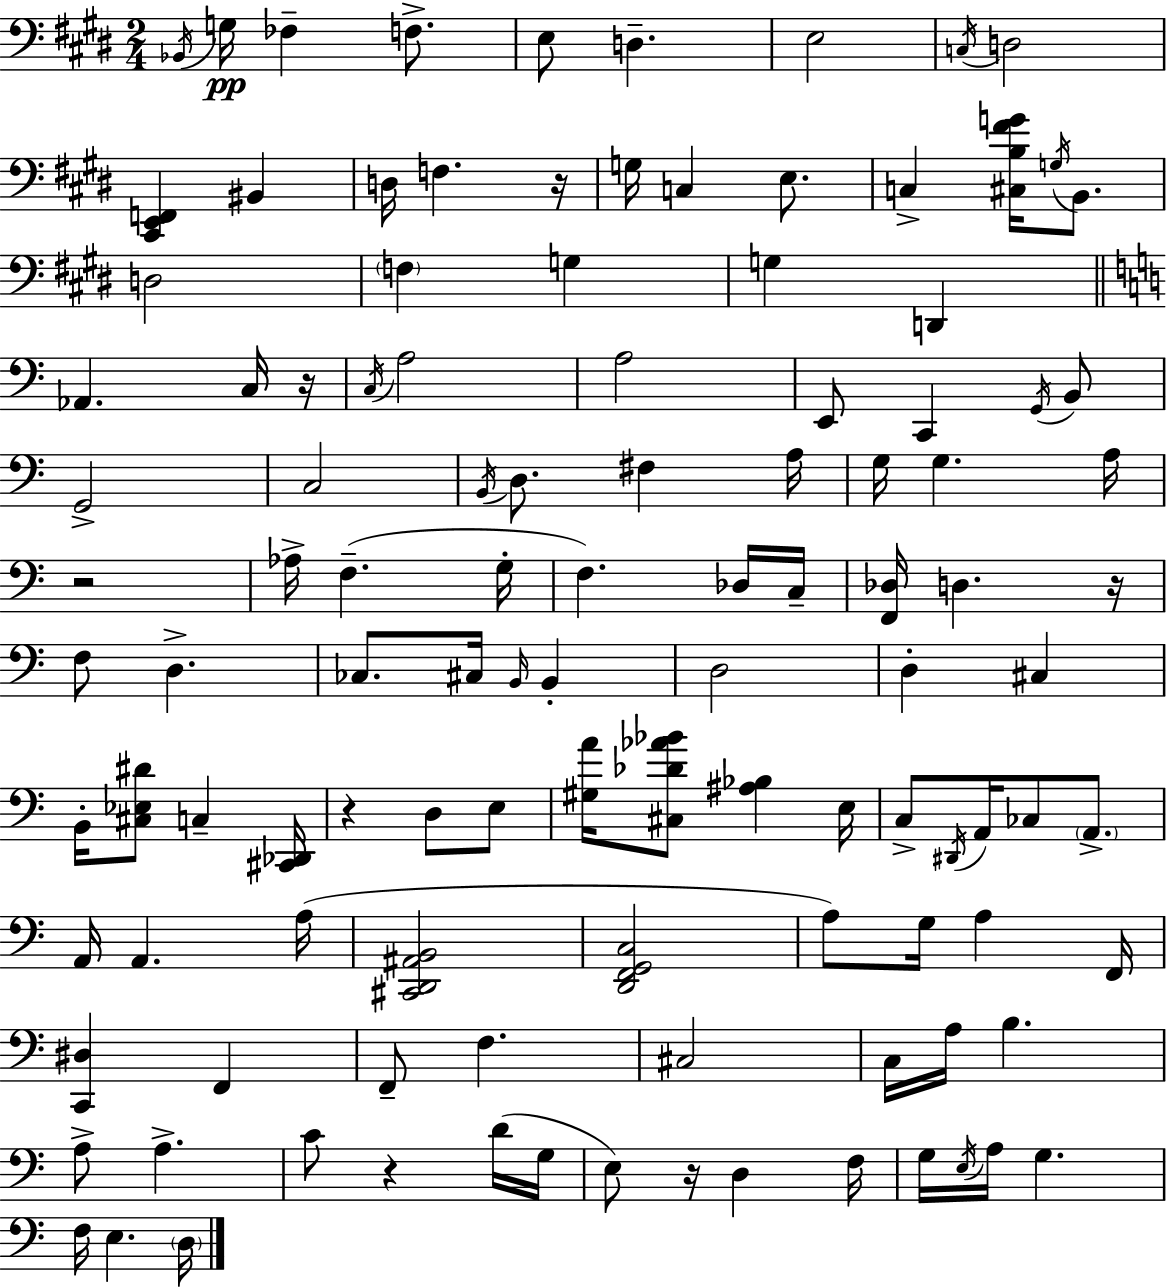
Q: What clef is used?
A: bass